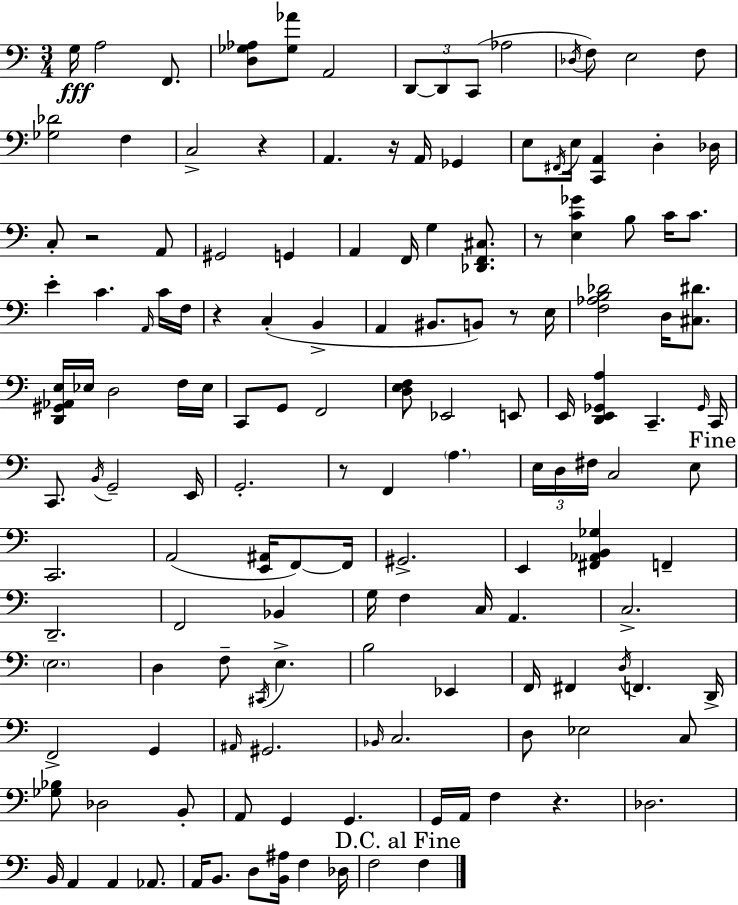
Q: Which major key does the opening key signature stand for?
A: C major